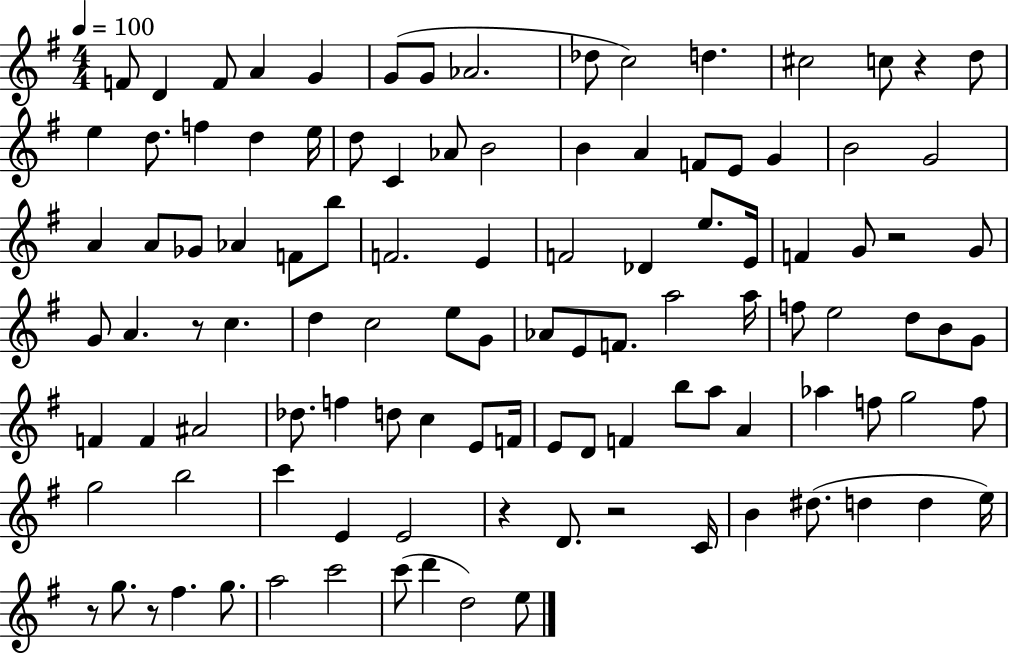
F4/e D4/q F4/e A4/q G4/q G4/e G4/e Ab4/h. Db5/e C5/h D5/q. C#5/h C5/e R/q D5/e E5/q D5/e. F5/q D5/q E5/s D5/e C4/q Ab4/e B4/h B4/q A4/q F4/e E4/e G4/q B4/h G4/h A4/q A4/e Gb4/e Ab4/q F4/e B5/e F4/h. E4/q F4/h Db4/q E5/e. E4/s F4/q G4/e R/h G4/e G4/e A4/q. R/e C5/q. D5/q C5/h E5/e G4/e Ab4/e E4/e F4/e. A5/h A5/s F5/e E5/h D5/e B4/e G4/e F4/q F4/q A#4/h Db5/e. F5/q D5/e C5/q E4/e F4/s E4/e D4/e F4/q B5/e A5/e A4/q Ab5/q F5/e G5/h F5/e G5/h B5/h C6/q E4/q E4/h R/q D4/e. R/h C4/s B4/q D#5/e. D5/q D5/q E5/s R/e G5/e. R/e F#5/q. G5/e. A5/h C6/h C6/e D6/q D5/h E5/e